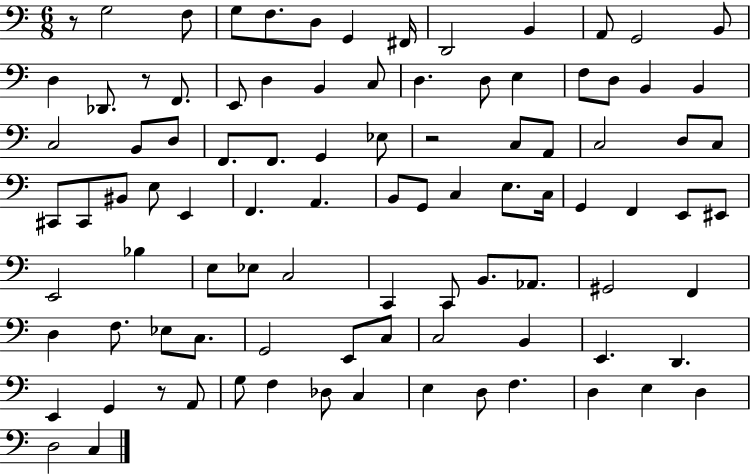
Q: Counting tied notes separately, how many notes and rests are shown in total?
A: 95